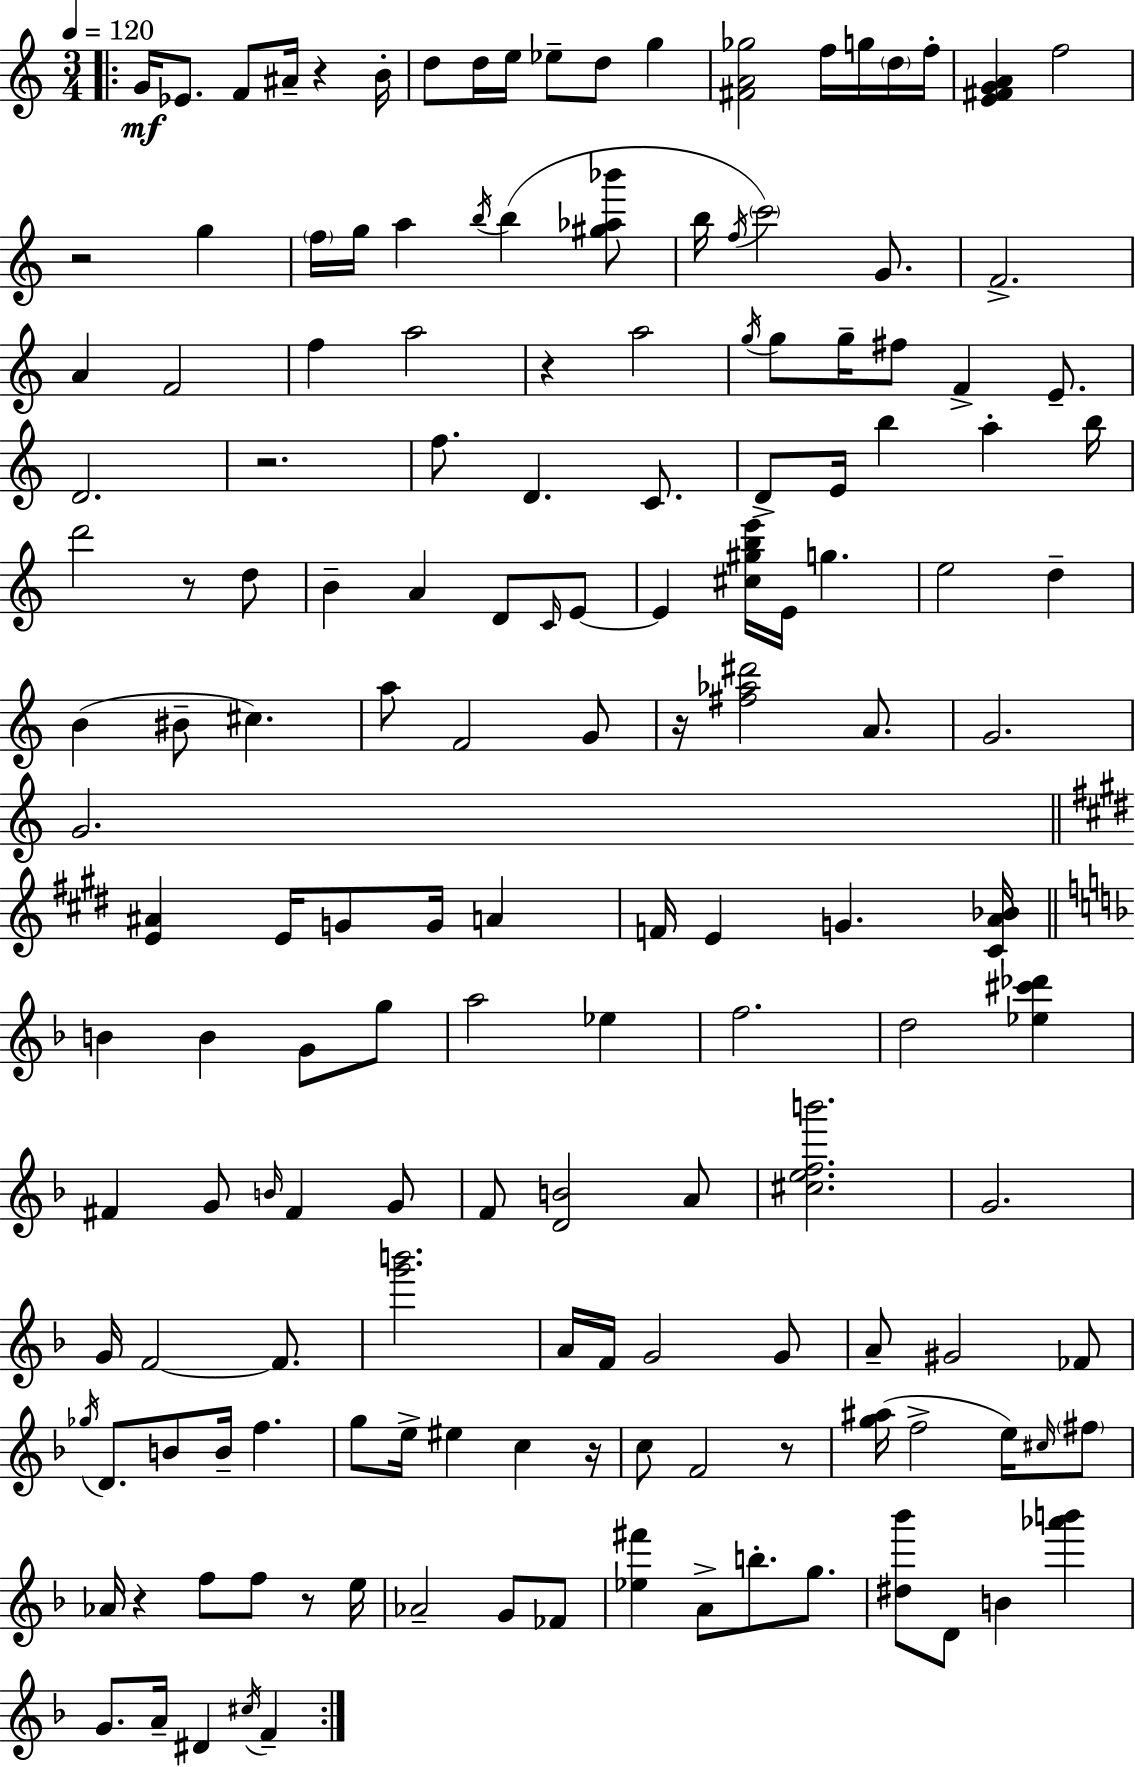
{
  \clef treble
  \numericTimeSignature
  \time 3/4
  \key a \minor
  \tempo 4 = 120
  \repeat volta 2 { \bar ".|:" g'16\mf ees'8. f'8 ais'16-- r4 b'16-. | d''8 d''16 e''16 ees''8-- d''8 g''4 | <fis' a' ges''>2 f''16 g''16 \parenthesize d''16 f''16-. | <e' fis' g' a'>4 f''2 | \break r2 g''4 | \parenthesize f''16 g''16 a''4 \acciaccatura { b''16 }( b''4 <gis'' aes'' bes'''>8 | b''16 \acciaccatura { f''16 } \parenthesize c'''2) g'8. | f'2.-> | \break a'4 f'2 | f''4 a''2 | r4 a''2 | \acciaccatura { g''16 } g''8 g''16-- fis''8 f'4-> e'8.-- | \break d'2. | r2. | f''8. d'4. c'8. | d'8-> e'16 b''4 a''4-. b''16 | \break d'''2 r8 d''8 | b'4-- a'4 d'8 \grace { c'16 } e'8~ | e'4 <cis'' gis'' b'' e'''>16 e'16 g''4. | e''2 d''4-- | \break b'4( bis'8-- cis''4.) | a''8 f'2 g'8 | r16 <fis'' aes'' dis'''>2 a'8. | g'2. | \break g'2. | \bar "||" \break \key e \major <e' ais'>4 e'16 g'8 g'16 a'4 | f'16 e'4 g'4. <cis' a' bes'>16 | \bar "||" \break \key d \minor b'4 b'4 g'8 g''8 | a''2 ees''4 | f''2. | d''2 <ees'' cis''' des'''>4 | \break fis'4 g'8 \grace { b'16 } fis'4 g'8 | f'8 <d' b'>2 a'8 | <cis'' e'' f'' b'''>2. | g'2. | \break g'16 f'2~ f'8. | <g''' b'''>2. | a'16 f'16 g'2 g'8 | a'8-- gis'2 fes'8 | \break \acciaccatura { ges''16 } d'8. b'8 b'16-- f''4. | g''8 e''16-> eis''4 c''4 r16 | c''8 f'2 r8 | <g'' ais''>16( f''2-> e''16) \grace { cis''16 } \parenthesize fis''8 | \break aes'16 r4 f''8 f''8 r8 e''16 | aes'2-- g'8 fes'8 | <ees'' fis'''>4 a'8-> b''8.-. g''8. | <dis'' bes'''>8 d'8 b'4 <aes''' b'''>4 | \break g'8. a'16-- dis'4 \acciaccatura { cis''16 } f'4-- | }
}